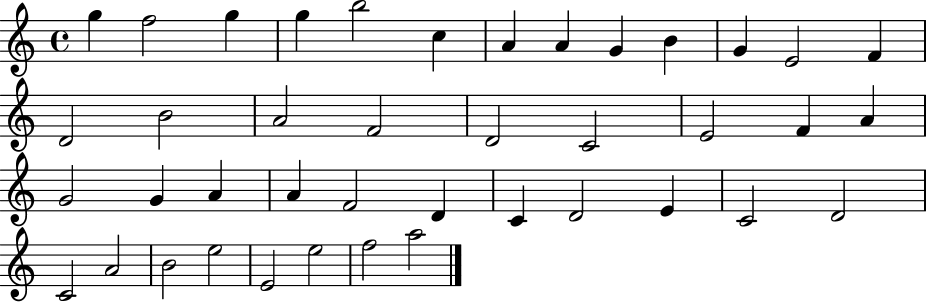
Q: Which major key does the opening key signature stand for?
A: C major